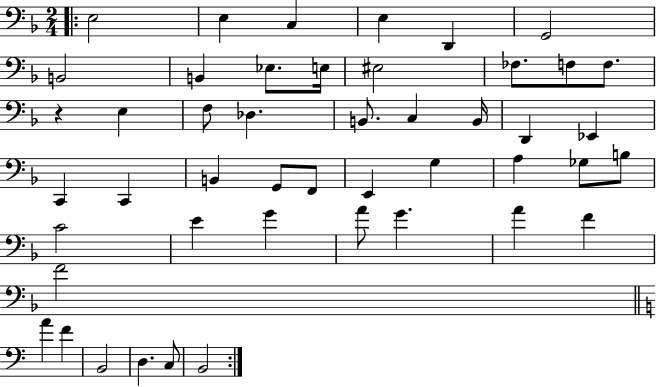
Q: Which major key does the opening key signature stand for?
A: F major